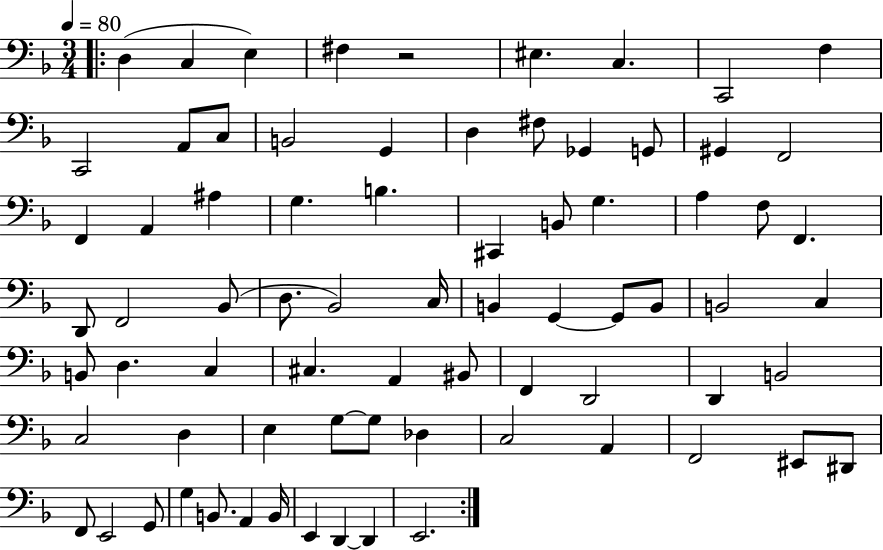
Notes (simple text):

D3/q C3/q E3/q F#3/q R/h E#3/q. C3/q. C2/h F3/q C2/h A2/e C3/e B2/h G2/q D3/q F#3/e Gb2/q G2/e G#2/q F2/h F2/q A2/q A#3/q G3/q. B3/q. C#2/q B2/e G3/q. A3/q F3/e F2/q. D2/e F2/h Bb2/e D3/e. Bb2/h C3/s B2/q G2/q G2/e B2/e B2/h C3/q B2/e D3/q. C3/q C#3/q. A2/q B#2/e F2/q D2/h D2/q B2/h C3/h D3/q E3/q G3/e G3/e Db3/q C3/h A2/q F2/h E#2/e D#2/e F2/e E2/h G2/e G3/q B2/e. A2/q B2/s E2/q D2/q D2/q E2/h.